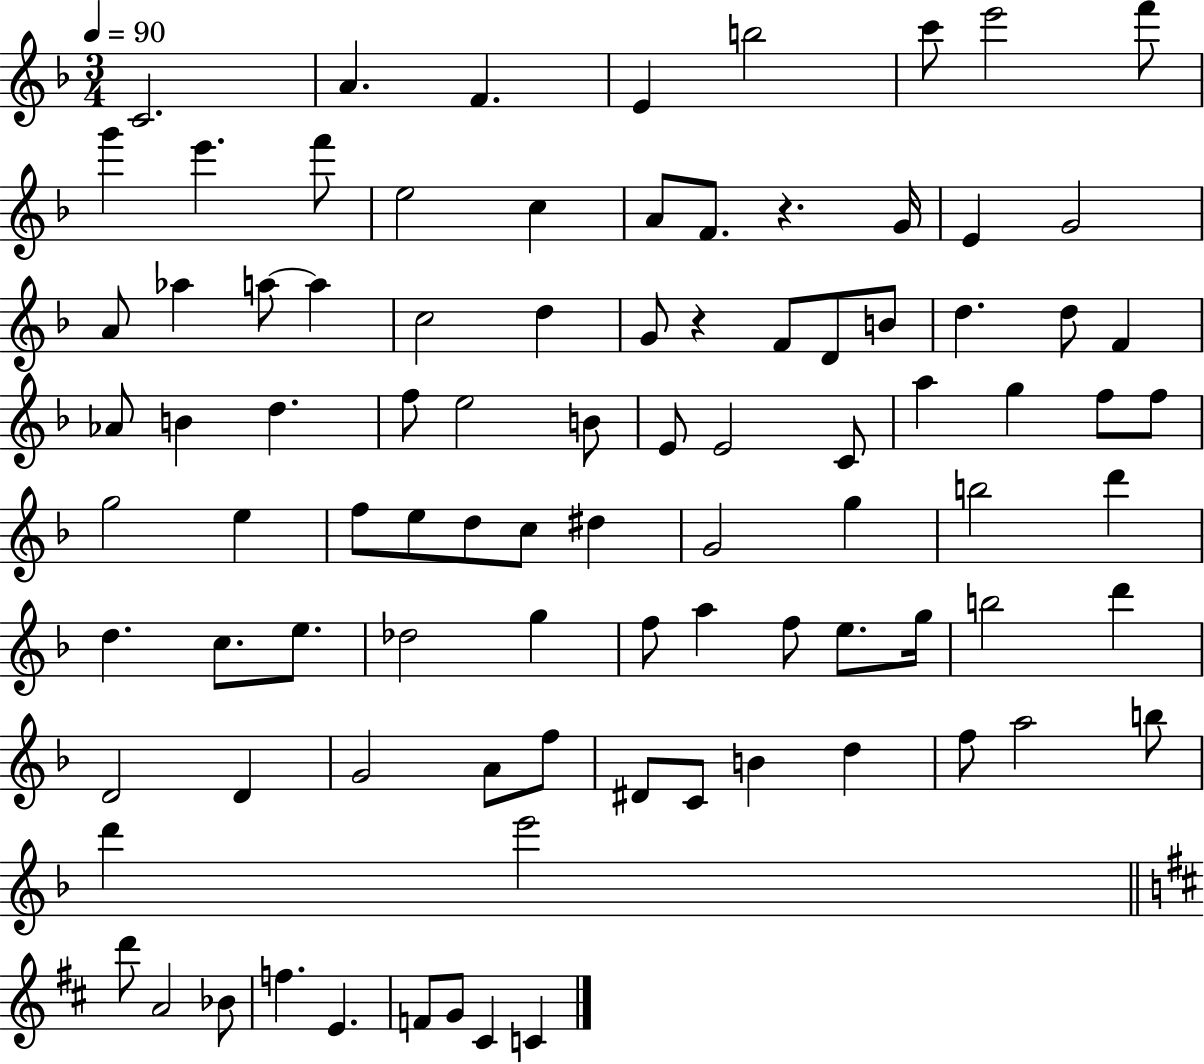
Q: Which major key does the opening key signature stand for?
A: F major